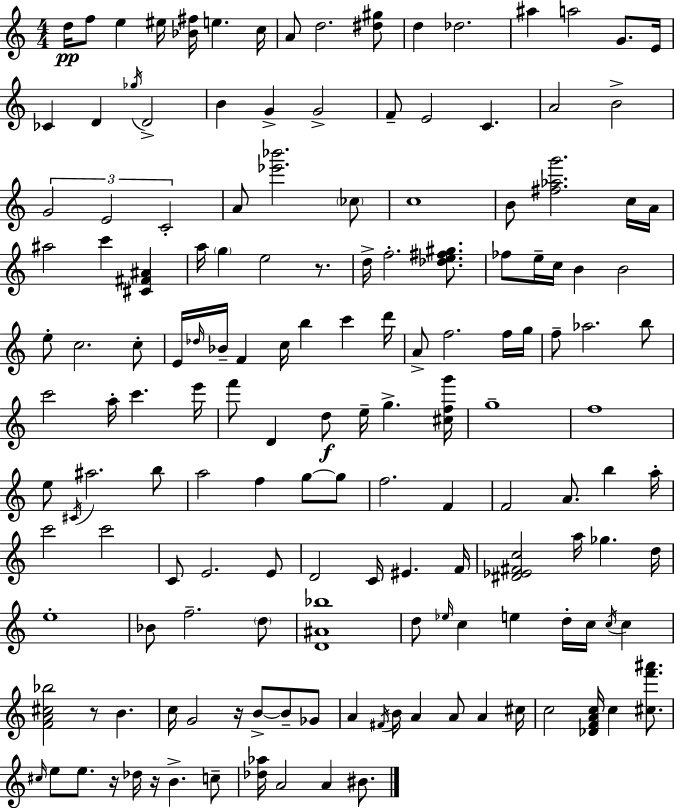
{
  \clef treble
  \numericTimeSignature
  \time 4/4
  \key a \minor
  d''16\pp f''8 e''4 eis''16 <bes' fis''>16 e''4. c''16 | a'8 d''2. <dis'' gis''>8 | d''4 des''2. | ais''4 a''2 g'8. e'16 | \break ces'4 d'4 \acciaccatura { ges''16 } d'2-> | b'4 g'4-> g'2-> | f'8-- e'2 c'4. | a'2 b'2-> | \break \tuplet 3/2 { g'2 e'2 c'2-. } | a'8 <ees''' bes'''>2. \parenthesize ces''8 | c''1 | b'8 <fis'' aes'' g'''>2. c''16 a'16 | \break ais''2 c'''4 <cis' fis' ais'>4 | a''16 \parenthesize g''4 e''2 r8. | d''16-> f''2.-. <des'' e'' fis'' gis''>8. | fes''8 e''16-- c''16 b'4 b'2 | \break e''8-. c''2. c''8-. | e'16 \grace { des''16 } bes'16-- f'4 c''16 b''4 c'''4 d'''16 | a'8-> f''2. f''16 g''16 | f''8-- aes''2. b''8 | \break c'''2 a''16-. c'''4. e'''16 | f'''8 d'4 d''8\f e''16-- g''4.-> <cis'' f'' g'''>16 | g''1-- | f''1 | \break e''8 \acciaccatura { cis'16 } ais''2. b''8 | a''2 f''4 g''8~ g''8 | f''2. f'4 | f'2 a'8. b''4 a''16-. | \break c'''2 c'''2 | c'8 e'2. e'8 | d'2 c'16 eis'4. f'16 | <dis' ees' fis' c''>2 a''16 ges''4. d''16 | \break e''1-. | bes'8 f''2.-- \parenthesize d''8 | <d' ais' bes''>1 | d''8 \grace { ees''16 } c''4 e''4 d''16-. c''16 \acciaccatura { c''16 } c''4 | \break <f' a' cis'' bes''>2 r8 b'4. | c''16 g'2 r16 b'8->~ b'8-- ges'8 | a'4 \acciaccatura { fis'16 } b'16 a'4 a'8 a'4 cis''16 | c''2 <des' f' a' c''>16 c''4 <cis'' f''' ais'''>8. | \break \grace { cis''16 } e''8 e''8. r16 des''16 r16 b'4.-> c''8-- | <des'' aes''>16 a'2 a'4 bis'8. | \bar "|."
}